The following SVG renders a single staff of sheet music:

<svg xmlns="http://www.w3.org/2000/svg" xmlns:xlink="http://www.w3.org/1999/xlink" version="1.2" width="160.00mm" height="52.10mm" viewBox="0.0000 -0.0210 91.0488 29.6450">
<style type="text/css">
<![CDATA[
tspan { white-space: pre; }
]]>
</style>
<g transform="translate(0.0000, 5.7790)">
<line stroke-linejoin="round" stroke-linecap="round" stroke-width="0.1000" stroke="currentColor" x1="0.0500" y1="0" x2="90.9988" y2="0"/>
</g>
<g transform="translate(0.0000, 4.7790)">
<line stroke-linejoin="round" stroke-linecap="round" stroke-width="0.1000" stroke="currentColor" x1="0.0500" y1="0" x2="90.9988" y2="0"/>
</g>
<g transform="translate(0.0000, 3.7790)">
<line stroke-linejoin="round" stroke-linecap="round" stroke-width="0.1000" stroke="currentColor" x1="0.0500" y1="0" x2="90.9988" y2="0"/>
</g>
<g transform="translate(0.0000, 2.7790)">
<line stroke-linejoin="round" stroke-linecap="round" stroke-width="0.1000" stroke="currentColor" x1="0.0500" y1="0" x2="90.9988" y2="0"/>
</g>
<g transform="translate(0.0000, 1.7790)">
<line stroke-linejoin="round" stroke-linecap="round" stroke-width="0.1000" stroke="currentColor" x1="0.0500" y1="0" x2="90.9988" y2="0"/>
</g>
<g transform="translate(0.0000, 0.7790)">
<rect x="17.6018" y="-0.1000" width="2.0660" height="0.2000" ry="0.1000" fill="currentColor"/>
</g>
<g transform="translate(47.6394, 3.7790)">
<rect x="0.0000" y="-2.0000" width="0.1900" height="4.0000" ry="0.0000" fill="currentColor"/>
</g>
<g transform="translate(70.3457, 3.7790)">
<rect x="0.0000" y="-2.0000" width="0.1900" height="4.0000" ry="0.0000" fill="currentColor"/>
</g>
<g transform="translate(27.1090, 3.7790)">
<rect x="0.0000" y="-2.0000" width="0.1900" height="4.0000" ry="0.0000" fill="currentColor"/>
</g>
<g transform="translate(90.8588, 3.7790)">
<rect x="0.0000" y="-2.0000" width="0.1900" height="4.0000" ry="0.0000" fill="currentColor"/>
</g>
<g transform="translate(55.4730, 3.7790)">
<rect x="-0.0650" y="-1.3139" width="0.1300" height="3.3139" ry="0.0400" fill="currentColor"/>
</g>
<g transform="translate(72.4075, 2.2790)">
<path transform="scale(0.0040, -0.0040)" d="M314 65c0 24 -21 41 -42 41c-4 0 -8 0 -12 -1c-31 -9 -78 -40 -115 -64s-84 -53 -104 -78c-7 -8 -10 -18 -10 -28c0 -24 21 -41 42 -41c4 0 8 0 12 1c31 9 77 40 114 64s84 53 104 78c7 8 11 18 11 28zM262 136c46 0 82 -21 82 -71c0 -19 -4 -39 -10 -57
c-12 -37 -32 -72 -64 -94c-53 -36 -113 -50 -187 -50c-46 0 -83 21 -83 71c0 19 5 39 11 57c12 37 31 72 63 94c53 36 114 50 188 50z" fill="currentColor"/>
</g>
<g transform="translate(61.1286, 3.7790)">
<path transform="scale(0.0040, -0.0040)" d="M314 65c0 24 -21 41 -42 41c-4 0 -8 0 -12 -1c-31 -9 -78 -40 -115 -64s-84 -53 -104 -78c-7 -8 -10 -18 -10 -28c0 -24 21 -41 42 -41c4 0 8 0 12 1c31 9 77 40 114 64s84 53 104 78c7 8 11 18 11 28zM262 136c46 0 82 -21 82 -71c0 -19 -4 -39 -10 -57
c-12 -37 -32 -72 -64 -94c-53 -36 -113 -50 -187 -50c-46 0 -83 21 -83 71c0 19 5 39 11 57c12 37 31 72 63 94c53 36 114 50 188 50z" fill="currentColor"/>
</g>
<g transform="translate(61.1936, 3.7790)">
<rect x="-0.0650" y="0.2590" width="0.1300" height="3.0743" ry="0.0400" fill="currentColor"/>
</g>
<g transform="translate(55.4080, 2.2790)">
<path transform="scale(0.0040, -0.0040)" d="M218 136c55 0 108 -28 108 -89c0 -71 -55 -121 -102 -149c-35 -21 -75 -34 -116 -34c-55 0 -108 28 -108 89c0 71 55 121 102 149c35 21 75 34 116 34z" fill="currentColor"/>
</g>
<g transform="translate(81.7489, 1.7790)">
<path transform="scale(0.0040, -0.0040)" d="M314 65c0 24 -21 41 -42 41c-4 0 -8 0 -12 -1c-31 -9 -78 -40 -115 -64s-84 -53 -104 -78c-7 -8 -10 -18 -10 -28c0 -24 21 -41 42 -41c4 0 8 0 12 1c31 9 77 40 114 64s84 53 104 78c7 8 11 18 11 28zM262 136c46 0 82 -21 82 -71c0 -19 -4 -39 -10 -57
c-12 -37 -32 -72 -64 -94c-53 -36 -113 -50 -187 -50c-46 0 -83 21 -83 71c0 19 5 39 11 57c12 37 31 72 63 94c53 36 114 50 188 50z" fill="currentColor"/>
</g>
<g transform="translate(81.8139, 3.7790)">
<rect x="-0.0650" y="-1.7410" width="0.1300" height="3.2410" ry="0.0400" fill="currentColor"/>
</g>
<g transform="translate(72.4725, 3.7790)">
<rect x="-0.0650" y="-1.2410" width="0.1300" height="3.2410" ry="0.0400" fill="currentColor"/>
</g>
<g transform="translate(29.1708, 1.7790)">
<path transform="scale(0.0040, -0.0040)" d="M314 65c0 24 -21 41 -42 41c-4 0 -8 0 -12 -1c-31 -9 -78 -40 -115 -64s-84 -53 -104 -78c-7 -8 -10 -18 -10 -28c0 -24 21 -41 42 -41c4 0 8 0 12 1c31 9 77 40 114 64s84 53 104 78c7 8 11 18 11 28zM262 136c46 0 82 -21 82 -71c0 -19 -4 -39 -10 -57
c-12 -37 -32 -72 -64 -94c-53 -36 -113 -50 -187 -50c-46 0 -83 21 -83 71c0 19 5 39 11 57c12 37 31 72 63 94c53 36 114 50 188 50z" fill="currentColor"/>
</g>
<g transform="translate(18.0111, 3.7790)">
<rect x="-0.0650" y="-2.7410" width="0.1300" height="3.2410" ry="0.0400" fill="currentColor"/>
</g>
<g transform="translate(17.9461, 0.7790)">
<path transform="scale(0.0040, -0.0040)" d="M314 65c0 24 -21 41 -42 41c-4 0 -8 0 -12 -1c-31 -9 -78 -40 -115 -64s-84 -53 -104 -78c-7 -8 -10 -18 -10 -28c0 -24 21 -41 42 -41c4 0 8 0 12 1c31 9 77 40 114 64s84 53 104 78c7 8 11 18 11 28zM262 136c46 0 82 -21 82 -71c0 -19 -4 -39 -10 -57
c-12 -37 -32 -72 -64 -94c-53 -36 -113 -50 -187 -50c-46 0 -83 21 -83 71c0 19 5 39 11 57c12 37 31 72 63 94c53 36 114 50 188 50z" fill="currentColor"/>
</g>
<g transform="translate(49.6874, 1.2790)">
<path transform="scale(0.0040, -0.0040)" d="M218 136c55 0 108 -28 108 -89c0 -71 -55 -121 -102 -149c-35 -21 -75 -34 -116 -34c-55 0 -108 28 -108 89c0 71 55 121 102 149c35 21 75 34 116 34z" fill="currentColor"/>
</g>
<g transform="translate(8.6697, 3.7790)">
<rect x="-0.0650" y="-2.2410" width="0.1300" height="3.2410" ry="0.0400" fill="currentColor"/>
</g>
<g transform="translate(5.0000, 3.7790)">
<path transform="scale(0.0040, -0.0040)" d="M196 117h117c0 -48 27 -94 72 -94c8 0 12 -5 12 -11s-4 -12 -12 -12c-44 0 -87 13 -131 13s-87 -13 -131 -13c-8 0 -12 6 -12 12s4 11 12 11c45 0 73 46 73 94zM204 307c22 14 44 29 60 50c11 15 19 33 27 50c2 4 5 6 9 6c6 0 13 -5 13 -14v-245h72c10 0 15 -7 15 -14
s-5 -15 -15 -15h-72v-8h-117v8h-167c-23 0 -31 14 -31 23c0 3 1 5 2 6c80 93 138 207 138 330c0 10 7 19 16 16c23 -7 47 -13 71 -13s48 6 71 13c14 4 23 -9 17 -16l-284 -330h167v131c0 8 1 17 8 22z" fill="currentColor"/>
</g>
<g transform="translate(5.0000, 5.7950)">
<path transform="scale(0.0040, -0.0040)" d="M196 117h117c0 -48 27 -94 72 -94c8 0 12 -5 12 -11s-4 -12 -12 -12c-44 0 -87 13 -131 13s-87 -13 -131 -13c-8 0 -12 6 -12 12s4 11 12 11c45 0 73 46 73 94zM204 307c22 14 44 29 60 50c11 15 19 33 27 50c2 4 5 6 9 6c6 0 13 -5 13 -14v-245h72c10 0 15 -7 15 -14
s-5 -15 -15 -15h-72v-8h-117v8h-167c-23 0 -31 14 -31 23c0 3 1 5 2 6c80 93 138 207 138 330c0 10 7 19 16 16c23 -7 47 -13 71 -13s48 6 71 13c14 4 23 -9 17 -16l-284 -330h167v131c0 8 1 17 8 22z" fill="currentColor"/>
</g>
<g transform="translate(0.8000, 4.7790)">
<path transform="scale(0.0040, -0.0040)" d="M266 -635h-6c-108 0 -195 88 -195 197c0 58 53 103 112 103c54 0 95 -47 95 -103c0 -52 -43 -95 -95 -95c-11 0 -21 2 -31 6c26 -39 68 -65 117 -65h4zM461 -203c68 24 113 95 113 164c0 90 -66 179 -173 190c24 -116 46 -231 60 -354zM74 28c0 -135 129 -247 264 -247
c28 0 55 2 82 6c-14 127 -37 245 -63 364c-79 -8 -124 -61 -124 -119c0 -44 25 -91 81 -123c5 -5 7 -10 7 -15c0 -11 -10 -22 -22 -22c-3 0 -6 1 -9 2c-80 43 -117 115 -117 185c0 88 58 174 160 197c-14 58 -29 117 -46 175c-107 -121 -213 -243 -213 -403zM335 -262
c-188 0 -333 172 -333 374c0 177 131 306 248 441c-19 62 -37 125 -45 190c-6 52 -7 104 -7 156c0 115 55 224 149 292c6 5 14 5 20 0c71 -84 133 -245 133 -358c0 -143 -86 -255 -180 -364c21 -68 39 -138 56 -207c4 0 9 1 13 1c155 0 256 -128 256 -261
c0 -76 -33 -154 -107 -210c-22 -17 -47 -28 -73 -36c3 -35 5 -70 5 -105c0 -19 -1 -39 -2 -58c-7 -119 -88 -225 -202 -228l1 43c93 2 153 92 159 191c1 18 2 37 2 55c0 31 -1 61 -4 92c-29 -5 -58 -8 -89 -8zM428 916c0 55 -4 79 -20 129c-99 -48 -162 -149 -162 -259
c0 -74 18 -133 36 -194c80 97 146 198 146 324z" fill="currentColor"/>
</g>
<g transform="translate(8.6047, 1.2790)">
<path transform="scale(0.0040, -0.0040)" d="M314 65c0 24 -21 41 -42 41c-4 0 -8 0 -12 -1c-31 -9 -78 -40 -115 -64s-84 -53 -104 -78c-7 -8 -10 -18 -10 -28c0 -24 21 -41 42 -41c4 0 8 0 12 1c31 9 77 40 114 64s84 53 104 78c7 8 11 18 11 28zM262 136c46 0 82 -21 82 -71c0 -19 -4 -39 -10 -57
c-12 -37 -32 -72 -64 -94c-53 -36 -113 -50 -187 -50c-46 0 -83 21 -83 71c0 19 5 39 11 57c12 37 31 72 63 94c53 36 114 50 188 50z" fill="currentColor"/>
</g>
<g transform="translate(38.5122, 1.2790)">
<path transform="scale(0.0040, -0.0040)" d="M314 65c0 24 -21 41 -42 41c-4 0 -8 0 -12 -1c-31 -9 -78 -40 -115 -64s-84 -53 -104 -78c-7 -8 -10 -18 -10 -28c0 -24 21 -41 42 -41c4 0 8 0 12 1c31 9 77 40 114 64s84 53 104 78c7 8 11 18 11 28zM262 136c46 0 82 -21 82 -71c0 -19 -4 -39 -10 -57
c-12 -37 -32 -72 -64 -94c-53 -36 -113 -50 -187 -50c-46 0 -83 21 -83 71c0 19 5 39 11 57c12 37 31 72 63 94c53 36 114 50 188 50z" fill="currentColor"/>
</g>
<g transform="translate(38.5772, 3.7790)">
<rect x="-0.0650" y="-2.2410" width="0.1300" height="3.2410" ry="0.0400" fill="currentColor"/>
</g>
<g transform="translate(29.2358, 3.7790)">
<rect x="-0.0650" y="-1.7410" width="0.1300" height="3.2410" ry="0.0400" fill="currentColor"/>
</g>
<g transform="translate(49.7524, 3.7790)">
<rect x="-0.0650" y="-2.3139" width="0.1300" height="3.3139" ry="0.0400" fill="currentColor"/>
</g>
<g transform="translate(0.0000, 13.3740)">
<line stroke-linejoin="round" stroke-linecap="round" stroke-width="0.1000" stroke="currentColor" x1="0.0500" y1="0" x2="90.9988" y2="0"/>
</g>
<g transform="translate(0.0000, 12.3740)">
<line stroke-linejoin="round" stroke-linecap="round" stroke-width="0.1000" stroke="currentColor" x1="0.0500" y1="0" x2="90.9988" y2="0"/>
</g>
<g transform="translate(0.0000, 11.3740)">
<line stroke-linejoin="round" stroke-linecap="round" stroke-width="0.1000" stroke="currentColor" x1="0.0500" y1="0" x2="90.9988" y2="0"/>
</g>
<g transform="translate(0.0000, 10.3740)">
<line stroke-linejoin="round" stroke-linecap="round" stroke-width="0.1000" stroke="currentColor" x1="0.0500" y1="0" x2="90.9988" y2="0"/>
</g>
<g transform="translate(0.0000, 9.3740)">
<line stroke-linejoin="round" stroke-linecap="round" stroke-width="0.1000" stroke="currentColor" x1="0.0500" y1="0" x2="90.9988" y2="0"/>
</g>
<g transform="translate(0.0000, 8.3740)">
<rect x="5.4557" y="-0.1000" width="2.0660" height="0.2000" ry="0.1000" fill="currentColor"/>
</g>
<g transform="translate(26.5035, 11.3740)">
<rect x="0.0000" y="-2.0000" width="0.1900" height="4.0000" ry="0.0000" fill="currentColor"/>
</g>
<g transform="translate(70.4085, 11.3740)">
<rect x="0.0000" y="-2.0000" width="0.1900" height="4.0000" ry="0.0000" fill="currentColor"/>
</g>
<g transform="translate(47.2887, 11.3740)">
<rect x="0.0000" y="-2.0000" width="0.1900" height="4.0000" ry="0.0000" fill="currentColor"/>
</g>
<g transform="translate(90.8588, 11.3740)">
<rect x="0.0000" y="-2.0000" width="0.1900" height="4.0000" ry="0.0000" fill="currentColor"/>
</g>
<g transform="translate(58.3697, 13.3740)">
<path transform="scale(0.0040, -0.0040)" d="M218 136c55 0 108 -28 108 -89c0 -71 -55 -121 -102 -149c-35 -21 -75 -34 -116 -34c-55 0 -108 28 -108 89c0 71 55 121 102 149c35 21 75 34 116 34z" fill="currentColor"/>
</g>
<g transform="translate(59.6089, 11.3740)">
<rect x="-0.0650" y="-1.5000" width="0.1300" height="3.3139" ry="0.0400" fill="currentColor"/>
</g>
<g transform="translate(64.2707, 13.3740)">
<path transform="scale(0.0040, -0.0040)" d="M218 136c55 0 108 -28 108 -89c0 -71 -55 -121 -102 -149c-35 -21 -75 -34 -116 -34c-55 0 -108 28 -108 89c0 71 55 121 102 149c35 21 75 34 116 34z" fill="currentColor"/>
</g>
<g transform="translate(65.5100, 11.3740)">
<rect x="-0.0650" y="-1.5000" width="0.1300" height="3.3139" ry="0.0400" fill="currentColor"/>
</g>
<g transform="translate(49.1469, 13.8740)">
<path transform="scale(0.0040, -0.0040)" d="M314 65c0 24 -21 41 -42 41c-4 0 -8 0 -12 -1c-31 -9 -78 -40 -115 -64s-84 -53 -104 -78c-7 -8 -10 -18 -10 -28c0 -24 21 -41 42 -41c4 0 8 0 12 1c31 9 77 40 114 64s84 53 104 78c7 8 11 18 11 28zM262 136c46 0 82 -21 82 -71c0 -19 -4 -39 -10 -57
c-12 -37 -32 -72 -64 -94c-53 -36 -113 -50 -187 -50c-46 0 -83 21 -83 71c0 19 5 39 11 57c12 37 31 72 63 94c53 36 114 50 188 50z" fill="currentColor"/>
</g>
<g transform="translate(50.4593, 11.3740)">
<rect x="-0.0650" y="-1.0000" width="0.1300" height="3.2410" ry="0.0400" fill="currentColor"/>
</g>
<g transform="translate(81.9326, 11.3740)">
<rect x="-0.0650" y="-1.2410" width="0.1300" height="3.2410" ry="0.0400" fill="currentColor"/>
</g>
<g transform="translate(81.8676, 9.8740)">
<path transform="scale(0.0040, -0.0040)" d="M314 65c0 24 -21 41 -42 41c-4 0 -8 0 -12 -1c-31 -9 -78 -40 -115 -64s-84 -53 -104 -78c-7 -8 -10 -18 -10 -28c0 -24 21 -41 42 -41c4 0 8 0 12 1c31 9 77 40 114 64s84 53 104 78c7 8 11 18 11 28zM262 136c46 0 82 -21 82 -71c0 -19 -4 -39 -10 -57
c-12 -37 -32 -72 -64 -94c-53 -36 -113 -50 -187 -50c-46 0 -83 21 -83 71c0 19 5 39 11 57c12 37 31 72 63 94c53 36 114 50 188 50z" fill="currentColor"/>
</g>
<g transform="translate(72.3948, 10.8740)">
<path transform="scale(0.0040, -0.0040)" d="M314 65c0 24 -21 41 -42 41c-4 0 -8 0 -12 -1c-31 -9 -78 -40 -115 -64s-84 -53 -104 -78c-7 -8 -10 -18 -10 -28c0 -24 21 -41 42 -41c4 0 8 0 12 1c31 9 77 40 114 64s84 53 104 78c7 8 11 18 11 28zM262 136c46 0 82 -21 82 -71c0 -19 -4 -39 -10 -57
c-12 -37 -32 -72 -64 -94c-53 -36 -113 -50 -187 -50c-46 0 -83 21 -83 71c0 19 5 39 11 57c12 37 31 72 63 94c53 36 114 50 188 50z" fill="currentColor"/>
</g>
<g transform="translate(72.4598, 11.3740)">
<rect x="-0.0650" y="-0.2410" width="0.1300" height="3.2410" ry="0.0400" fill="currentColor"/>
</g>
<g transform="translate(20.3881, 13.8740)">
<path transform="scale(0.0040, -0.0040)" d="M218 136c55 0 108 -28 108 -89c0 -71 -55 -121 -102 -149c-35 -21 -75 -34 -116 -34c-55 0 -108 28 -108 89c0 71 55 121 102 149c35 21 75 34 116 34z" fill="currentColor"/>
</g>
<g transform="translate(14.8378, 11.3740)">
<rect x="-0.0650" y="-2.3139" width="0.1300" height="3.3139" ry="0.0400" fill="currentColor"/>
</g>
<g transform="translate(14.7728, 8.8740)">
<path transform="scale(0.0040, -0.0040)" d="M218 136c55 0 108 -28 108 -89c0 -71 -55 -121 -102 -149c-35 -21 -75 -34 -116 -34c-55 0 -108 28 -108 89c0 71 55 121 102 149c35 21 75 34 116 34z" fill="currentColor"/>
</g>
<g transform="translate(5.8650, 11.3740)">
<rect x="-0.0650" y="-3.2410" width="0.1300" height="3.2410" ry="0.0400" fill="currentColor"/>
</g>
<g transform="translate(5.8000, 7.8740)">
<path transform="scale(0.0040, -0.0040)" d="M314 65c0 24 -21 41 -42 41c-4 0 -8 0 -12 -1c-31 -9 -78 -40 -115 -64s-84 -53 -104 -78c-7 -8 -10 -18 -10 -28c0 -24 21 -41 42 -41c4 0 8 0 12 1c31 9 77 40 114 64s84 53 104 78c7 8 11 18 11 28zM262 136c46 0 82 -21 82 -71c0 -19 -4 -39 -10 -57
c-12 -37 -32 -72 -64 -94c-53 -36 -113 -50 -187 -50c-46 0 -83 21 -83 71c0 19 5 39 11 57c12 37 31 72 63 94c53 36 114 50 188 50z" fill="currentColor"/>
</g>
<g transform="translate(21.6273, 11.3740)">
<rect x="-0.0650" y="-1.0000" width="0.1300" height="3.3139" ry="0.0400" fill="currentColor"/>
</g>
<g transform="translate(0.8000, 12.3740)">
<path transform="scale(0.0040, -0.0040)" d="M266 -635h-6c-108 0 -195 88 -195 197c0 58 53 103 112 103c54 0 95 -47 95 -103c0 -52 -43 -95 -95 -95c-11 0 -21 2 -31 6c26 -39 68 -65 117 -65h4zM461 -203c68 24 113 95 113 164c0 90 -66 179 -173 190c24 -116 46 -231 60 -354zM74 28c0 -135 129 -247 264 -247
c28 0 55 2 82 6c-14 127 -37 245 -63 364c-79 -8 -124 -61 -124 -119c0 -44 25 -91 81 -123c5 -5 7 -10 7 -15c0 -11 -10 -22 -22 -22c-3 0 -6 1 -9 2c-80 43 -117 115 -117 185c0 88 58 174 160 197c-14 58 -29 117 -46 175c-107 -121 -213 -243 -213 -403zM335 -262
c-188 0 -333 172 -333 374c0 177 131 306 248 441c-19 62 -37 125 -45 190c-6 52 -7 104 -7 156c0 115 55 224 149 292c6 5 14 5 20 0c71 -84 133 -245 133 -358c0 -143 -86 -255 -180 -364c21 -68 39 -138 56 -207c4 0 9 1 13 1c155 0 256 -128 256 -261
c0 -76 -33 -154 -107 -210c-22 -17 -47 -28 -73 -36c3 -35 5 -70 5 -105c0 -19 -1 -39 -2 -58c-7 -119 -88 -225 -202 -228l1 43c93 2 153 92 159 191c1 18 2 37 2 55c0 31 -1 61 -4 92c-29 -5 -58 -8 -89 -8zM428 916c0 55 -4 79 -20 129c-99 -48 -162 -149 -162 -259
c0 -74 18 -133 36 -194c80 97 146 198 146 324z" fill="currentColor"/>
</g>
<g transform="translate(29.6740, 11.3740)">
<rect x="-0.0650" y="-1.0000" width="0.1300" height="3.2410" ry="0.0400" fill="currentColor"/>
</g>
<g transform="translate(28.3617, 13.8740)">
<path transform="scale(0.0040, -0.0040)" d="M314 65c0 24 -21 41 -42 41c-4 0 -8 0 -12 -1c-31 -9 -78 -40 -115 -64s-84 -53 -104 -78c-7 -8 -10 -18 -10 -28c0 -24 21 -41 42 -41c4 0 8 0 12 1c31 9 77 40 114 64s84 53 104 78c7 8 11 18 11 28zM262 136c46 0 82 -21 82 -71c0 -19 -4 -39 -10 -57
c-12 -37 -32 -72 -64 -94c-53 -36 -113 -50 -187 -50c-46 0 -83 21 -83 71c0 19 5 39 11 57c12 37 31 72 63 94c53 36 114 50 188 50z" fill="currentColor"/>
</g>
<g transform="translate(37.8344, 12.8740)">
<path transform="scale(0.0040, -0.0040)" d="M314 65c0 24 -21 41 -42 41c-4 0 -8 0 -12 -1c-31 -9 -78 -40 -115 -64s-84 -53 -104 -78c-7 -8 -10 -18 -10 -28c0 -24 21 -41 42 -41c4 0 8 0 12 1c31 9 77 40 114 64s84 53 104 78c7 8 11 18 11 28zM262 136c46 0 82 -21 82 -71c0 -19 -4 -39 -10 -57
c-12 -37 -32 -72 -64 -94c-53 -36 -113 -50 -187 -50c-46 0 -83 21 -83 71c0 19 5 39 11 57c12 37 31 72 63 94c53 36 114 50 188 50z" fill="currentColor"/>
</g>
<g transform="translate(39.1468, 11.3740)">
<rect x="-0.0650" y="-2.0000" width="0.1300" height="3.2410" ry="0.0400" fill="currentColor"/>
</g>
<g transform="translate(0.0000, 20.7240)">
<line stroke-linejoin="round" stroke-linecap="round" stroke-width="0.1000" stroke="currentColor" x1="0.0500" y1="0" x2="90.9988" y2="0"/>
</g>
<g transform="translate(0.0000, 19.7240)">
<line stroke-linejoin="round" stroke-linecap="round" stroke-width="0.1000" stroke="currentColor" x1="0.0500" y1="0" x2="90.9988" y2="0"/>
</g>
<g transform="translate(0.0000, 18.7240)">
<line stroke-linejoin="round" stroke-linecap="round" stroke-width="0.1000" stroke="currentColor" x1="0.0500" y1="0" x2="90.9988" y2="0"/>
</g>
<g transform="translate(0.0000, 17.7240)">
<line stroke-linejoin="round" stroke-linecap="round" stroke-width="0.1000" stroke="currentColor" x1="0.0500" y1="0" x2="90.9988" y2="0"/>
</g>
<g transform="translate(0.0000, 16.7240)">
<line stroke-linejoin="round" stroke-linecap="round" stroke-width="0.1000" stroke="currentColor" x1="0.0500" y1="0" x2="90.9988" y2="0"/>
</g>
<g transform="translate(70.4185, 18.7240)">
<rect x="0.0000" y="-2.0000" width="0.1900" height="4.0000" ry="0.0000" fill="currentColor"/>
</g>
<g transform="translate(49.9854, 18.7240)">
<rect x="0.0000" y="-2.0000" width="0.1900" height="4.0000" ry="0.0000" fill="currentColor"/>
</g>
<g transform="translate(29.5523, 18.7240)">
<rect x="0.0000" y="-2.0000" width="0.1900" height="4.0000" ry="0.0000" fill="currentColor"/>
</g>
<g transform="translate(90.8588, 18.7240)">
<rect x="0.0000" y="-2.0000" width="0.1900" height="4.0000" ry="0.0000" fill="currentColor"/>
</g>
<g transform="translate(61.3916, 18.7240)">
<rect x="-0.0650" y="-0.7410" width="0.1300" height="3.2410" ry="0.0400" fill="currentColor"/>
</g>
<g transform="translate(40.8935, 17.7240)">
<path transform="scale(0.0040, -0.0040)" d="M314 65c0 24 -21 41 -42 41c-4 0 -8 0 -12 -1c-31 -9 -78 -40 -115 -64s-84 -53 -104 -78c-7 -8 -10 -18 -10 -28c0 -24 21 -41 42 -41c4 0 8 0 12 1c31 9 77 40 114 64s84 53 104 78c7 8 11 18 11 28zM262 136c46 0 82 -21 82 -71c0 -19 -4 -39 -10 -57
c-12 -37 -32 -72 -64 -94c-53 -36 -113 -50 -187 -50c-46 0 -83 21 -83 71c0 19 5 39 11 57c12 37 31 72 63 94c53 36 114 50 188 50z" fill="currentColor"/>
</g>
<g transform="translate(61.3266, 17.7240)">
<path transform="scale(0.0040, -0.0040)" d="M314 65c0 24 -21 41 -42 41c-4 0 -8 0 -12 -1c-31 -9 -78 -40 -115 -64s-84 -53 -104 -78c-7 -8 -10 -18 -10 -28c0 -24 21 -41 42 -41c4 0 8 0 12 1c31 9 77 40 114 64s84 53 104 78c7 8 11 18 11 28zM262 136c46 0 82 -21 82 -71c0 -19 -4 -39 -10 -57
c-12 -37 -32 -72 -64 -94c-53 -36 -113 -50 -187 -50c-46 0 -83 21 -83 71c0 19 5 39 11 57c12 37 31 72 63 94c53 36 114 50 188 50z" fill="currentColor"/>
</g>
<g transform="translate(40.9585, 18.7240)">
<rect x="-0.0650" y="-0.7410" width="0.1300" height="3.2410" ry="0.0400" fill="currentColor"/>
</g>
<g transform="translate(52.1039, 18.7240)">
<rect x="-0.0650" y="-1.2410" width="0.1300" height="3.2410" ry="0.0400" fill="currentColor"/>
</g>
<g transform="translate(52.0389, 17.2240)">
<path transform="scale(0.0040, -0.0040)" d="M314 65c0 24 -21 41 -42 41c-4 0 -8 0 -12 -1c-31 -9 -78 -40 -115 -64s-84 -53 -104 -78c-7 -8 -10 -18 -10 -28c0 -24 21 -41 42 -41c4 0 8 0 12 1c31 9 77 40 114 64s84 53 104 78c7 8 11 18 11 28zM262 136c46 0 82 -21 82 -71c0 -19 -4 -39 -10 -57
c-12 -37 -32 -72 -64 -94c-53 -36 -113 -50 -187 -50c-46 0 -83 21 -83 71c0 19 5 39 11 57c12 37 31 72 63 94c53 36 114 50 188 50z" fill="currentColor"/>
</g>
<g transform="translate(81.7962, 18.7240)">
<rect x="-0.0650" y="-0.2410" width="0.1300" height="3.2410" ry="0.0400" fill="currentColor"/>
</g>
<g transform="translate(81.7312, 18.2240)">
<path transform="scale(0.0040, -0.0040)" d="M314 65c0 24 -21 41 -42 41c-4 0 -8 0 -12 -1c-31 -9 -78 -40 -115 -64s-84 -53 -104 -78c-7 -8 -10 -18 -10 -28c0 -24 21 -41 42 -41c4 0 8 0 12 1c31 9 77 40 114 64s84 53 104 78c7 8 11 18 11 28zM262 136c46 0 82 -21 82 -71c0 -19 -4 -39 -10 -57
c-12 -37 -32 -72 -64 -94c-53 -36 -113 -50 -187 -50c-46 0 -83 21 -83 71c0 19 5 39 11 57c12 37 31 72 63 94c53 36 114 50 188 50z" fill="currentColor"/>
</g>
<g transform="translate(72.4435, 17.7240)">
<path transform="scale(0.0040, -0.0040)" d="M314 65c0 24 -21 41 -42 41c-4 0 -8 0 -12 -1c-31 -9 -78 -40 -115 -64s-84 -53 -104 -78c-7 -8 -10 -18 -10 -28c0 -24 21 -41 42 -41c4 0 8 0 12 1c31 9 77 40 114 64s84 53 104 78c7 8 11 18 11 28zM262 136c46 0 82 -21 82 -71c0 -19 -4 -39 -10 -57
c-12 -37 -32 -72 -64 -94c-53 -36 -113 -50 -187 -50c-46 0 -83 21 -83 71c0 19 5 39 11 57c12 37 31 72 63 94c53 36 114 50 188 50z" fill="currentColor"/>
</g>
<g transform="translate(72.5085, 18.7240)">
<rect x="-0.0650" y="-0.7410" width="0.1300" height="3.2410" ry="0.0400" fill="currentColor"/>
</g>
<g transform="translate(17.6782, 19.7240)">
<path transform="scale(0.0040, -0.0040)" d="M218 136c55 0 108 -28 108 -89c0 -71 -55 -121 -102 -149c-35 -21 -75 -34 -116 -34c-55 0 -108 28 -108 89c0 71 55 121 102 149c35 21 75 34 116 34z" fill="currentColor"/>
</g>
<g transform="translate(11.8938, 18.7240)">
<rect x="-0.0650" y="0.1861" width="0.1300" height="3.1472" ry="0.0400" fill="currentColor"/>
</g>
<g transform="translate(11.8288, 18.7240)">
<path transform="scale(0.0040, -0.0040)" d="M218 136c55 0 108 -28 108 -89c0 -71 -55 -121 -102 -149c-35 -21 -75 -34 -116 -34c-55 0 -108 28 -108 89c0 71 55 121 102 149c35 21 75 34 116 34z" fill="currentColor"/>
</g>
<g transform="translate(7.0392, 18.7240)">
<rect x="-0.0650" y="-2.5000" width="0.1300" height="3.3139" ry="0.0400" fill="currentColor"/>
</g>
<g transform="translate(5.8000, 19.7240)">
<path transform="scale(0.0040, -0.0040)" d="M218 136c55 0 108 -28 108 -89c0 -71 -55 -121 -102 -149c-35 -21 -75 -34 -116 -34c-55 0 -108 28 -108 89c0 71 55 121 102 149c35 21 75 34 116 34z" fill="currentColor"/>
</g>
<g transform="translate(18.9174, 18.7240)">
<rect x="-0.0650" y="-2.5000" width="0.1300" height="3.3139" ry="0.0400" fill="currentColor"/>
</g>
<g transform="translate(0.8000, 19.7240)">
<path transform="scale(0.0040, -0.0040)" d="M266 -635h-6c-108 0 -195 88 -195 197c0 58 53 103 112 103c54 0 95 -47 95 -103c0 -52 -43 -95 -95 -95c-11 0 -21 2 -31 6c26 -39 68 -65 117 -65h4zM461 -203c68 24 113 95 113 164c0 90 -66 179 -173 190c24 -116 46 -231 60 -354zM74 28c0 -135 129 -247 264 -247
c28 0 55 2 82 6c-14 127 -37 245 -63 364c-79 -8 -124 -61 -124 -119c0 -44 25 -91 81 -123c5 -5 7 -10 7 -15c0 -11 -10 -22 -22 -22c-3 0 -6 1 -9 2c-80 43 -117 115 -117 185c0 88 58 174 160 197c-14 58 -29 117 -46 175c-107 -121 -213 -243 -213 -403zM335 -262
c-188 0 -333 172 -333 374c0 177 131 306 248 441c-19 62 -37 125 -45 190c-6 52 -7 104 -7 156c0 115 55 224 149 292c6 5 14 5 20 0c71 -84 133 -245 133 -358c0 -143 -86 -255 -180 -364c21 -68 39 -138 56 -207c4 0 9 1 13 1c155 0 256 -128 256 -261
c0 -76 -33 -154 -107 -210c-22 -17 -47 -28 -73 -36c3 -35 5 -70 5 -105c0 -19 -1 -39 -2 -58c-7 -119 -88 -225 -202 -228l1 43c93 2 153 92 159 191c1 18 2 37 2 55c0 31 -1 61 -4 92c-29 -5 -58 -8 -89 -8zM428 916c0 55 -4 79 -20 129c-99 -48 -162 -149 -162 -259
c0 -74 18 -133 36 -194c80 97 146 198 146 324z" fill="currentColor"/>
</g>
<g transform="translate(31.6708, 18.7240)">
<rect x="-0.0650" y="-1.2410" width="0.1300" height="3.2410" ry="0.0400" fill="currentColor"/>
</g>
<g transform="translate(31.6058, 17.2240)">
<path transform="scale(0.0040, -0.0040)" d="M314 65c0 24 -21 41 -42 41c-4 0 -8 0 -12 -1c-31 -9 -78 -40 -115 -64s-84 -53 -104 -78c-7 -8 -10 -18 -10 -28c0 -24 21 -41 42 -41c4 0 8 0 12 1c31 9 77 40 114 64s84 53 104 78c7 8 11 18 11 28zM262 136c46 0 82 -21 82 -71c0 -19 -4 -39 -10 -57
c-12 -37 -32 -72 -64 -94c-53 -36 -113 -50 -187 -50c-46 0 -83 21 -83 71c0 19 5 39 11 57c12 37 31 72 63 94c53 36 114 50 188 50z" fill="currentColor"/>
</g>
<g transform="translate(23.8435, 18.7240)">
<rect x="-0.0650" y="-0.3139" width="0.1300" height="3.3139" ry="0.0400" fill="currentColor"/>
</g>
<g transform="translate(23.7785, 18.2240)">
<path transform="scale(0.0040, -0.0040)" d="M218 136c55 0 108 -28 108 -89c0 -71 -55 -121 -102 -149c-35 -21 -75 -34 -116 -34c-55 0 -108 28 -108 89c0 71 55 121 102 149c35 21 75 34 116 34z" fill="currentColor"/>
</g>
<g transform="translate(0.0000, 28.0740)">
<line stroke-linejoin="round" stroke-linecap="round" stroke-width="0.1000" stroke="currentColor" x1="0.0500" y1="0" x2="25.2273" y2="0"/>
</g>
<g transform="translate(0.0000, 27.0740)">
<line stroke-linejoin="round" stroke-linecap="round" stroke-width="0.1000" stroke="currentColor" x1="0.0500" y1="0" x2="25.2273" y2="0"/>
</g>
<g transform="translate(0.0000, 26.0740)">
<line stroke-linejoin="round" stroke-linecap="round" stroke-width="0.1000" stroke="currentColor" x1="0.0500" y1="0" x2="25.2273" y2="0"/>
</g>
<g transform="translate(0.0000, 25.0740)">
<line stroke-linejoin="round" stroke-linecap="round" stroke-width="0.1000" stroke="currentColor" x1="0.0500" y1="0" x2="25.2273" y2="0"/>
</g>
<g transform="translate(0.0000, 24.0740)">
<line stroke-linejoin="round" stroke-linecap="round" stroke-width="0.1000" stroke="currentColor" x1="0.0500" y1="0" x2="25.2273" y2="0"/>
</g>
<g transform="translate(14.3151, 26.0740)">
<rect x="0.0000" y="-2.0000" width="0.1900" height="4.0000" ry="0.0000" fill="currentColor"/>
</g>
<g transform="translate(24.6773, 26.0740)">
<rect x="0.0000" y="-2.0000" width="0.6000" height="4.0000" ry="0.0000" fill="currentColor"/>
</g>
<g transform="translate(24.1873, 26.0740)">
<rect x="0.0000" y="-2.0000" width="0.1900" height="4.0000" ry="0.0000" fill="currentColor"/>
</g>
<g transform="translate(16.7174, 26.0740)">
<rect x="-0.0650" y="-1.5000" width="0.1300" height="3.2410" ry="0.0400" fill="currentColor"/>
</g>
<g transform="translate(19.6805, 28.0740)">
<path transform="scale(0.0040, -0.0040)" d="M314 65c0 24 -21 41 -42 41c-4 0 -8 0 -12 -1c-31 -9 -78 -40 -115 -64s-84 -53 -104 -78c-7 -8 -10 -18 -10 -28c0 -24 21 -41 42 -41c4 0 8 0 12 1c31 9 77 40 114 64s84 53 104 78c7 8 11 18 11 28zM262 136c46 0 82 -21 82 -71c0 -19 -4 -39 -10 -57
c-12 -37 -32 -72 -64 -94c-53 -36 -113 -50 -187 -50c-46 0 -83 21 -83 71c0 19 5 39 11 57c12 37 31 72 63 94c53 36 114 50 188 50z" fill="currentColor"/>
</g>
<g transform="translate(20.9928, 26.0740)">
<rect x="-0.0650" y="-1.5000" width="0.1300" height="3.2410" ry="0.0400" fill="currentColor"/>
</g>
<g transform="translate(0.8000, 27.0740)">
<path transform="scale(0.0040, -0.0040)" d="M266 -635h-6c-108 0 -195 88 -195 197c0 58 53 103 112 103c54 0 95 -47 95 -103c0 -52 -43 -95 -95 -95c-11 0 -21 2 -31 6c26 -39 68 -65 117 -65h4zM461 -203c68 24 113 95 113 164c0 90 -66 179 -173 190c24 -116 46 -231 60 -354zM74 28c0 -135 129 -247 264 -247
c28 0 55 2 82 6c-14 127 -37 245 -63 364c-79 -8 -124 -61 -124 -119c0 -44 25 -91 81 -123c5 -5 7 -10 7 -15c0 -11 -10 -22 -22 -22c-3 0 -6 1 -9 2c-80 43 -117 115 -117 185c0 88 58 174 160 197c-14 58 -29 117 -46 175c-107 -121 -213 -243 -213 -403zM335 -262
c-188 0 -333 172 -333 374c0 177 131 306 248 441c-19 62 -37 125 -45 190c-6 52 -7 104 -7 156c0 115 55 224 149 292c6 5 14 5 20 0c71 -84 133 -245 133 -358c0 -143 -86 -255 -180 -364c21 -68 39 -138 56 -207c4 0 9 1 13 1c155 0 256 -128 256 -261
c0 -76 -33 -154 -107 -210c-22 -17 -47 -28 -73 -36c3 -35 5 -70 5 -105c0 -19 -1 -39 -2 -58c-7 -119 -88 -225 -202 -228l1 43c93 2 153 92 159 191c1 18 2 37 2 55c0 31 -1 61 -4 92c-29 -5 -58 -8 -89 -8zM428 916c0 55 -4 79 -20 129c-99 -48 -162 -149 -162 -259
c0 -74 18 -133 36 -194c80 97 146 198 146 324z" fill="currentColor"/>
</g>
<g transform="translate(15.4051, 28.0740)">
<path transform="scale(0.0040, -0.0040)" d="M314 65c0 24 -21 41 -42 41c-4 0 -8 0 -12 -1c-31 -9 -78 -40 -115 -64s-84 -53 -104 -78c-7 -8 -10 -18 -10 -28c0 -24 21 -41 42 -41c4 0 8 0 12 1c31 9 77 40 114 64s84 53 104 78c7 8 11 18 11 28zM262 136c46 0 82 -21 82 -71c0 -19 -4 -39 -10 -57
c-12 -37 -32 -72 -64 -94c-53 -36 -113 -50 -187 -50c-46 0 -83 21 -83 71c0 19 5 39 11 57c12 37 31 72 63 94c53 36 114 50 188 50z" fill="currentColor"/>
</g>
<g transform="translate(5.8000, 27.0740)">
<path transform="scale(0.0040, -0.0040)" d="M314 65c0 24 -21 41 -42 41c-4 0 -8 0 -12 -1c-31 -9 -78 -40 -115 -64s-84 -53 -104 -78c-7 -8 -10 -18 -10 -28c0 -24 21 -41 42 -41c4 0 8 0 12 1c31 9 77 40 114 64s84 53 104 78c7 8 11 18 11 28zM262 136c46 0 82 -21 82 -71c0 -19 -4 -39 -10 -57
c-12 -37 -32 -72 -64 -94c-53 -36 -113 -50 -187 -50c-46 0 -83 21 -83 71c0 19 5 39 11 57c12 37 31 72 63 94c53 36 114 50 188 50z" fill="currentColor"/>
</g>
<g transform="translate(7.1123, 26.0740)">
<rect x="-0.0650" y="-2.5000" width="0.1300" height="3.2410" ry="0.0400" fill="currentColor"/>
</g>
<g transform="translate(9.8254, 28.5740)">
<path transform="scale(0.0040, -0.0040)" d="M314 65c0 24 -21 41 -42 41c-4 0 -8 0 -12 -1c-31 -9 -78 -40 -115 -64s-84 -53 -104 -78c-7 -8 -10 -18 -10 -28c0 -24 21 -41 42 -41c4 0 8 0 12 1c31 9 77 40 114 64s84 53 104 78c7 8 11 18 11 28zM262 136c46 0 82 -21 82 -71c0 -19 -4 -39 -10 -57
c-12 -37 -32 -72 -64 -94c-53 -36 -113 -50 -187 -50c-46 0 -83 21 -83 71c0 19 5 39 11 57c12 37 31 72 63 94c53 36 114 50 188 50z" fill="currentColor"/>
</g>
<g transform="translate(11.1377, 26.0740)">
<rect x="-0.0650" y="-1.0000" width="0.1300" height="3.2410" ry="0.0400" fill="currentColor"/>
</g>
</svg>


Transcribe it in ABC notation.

X:1
T:
M:4/4
L:1/8
K:C
g4 a4 | f4 g4 | g2 e2 B4 | e4 f4 |
b4 g2 D2 | D4 F4 | D4 E2 E2 | c4 e4 |
G2 B2 G2 c2 | e4 d4 | e4 d4 | d4 c4 |
G4 D4 | E4 E4 |]